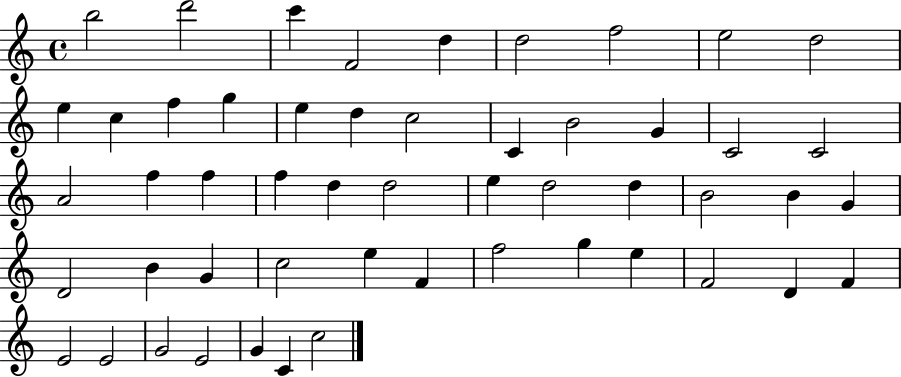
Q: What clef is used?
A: treble